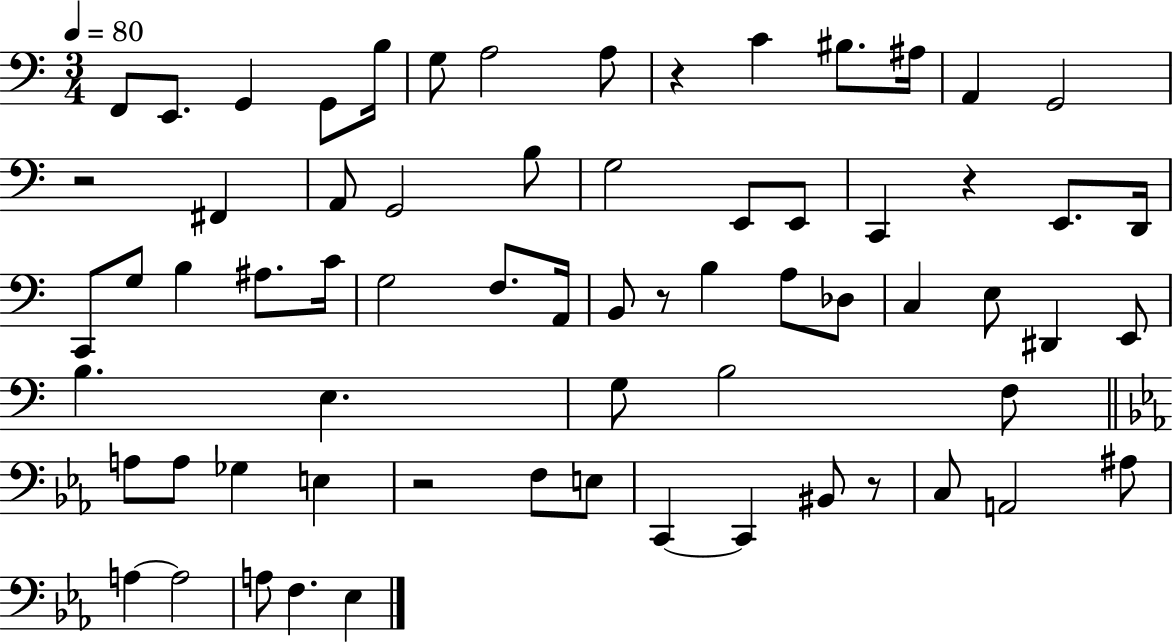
X:1
T:
M:3/4
L:1/8
Q:1/4=80
K:C clef=bass
F,, E,,3/2 G,,2 G,, B,/2 | G, A,4 A, | z2 C2 ^B,3/2 ^A,/2 | A,,2 G,,4 |
z4 ^F,,2 | A,, G,,4 B, | G,4 E,, E,, | C,,2 z2 E,,3/2 D,,/2 |
C,, G, B,2 ^A,3/2 C/2 | G,4 F,3/2 A,,/2 | B,, z B,2 A, _D, | C,2 E, ^D,,2 E,, |
B,3 E,3 | G, B,4 F, ||
K:Eb clef=bass
=A, =A, _G,2 =E,2 | z4 F, =E, | C,,2- C,,2 ^B,, z | C, =A,,4 ^A, |
=A,2- =A,4 | =A, F,3 E,2 |]